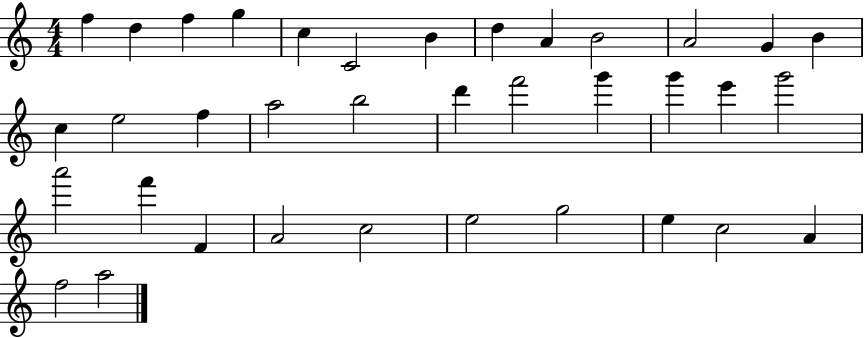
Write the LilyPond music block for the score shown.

{
  \clef treble
  \numericTimeSignature
  \time 4/4
  \key c \major
  f''4 d''4 f''4 g''4 | c''4 c'2 b'4 | d''4 a'4 b'2 | a'2 g'4 b'4 | \break c''4 e''2 f''4 | a''2 b''2 | d'''4 f'''2 g'''4 | g'''4 e'''4 g'''2 | \break a'''2 f'''4 f'4 | a'2 c''2 | e''2 g''2 | e''4 c''2 a'4 | \break f''2 a''2 | \bar "|."
}